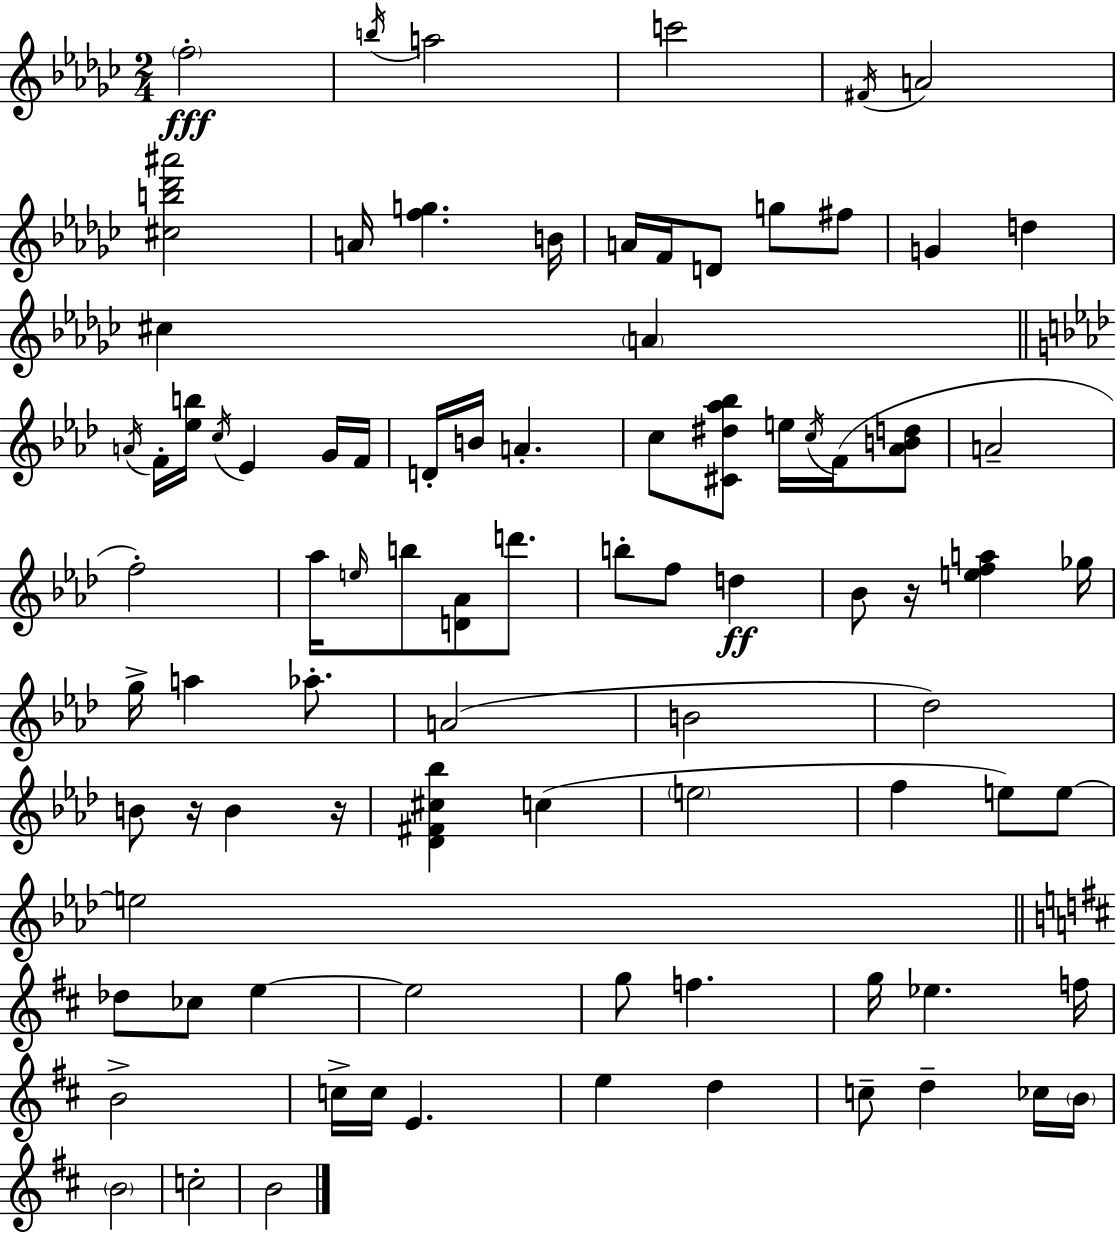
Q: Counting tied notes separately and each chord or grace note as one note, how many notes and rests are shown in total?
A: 88